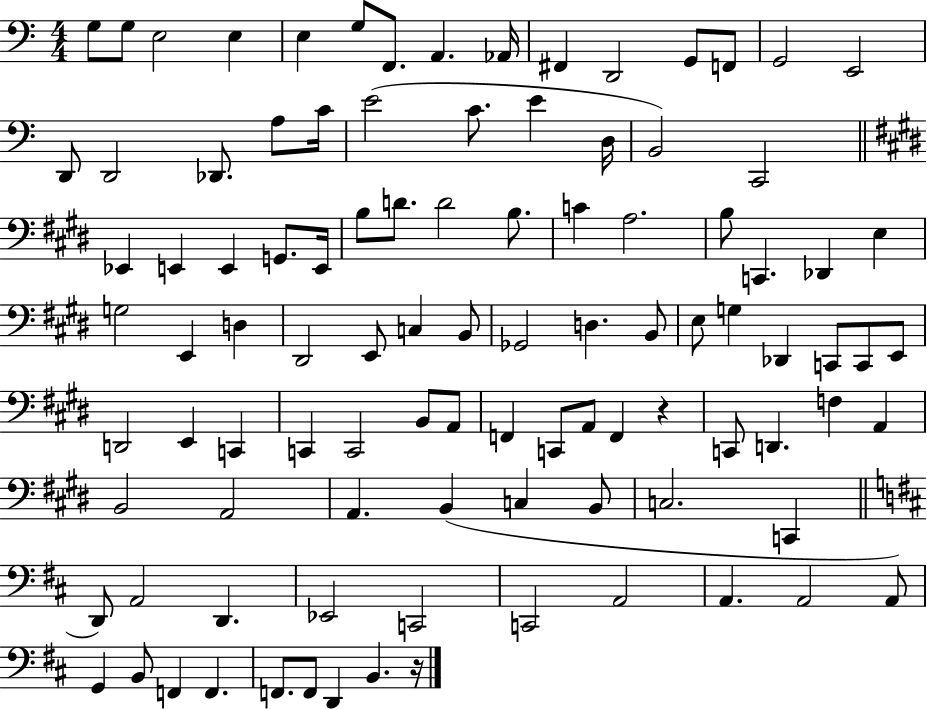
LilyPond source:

{
  \clef bass
  \numericTimeSignature
  \time 4/4
  \key c \major
  g8 g8 e2 e4 | e4 g8 f,8. a,4. aes,16 | fis,4 d,2 g,8 f,8 | g,2 e,2 | \break d,8 d,2 des,8. a8 c'16 | e'2( c'8. e'4 d16 | b,2) c,2 | \bar "||" \break \key e \major ees,4 e,4 e,4 g,8. e,16 | b8 d'8. d'2 b8. | c'4 a2. | b8 c,4. des,4 e4 | \break g2 e,4 d4 | dis,2 e,8 c4 b,8 | ges,2 d4. b,8 | e8 g4 des,4 c,8 c,8 e,8 | \break d,2 e,4 c,4 | c,4 c,2 b,8 a,8 | f,4 c,8 a,8 f,4 r4 | c,8 d,4. f4 a,4 | \break b,2 a,2 | a,4. b,4( c4 b,8 | c2. c,4 | \bar "||" \break \key d \major d,8) a,2 d,4. | ees,2 c,2 | c,2 a,2 | a,4. a,2 a,8 | \break g,4 b,8 f,4 f,4. | f,8. f,8 d,4 b,4. r16 | \bar "|."
}